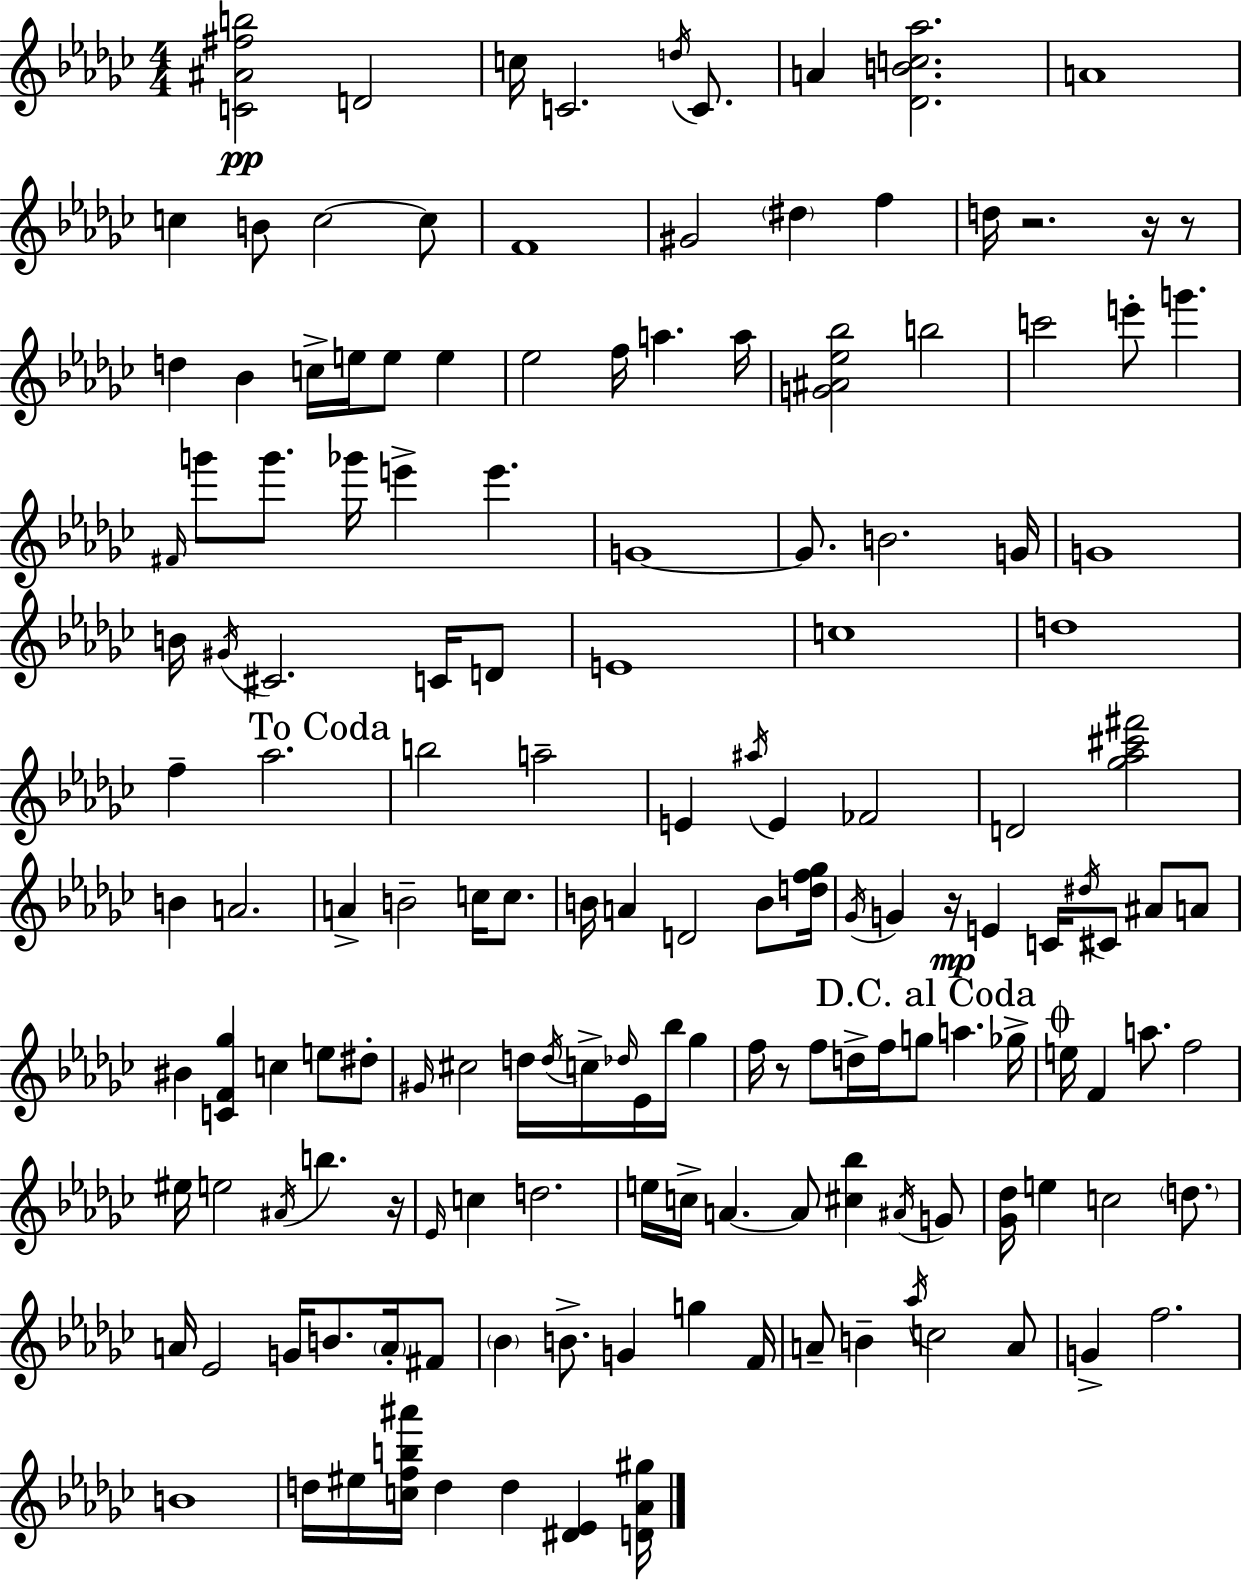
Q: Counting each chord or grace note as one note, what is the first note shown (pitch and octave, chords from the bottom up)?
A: [C4,A#4,F#5,B5]